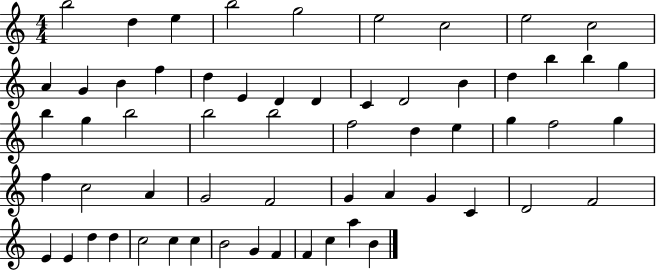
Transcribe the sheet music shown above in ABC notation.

X:1
T:
M:4/4
L:1/8
K:C
b4 d2 e2 | b4 g4 | e4 c4 | e4 c4 |
A2 G2 B2 f2 | d2 E2 D2 D2 | C2 D4 B2 | d2 b2 b2 g2 |
b2 g2 b4 | b4 b4 | f4 d2 e2 | g2 f4 g2 |
f2 c4 A2 | G4 F4 | G2 A2 G2 C2 | D4 F4 |
E2 E2 d2 d2 | c4 c2 c2 | B4 G2 F2 | F2 c2 a2 B2 |]